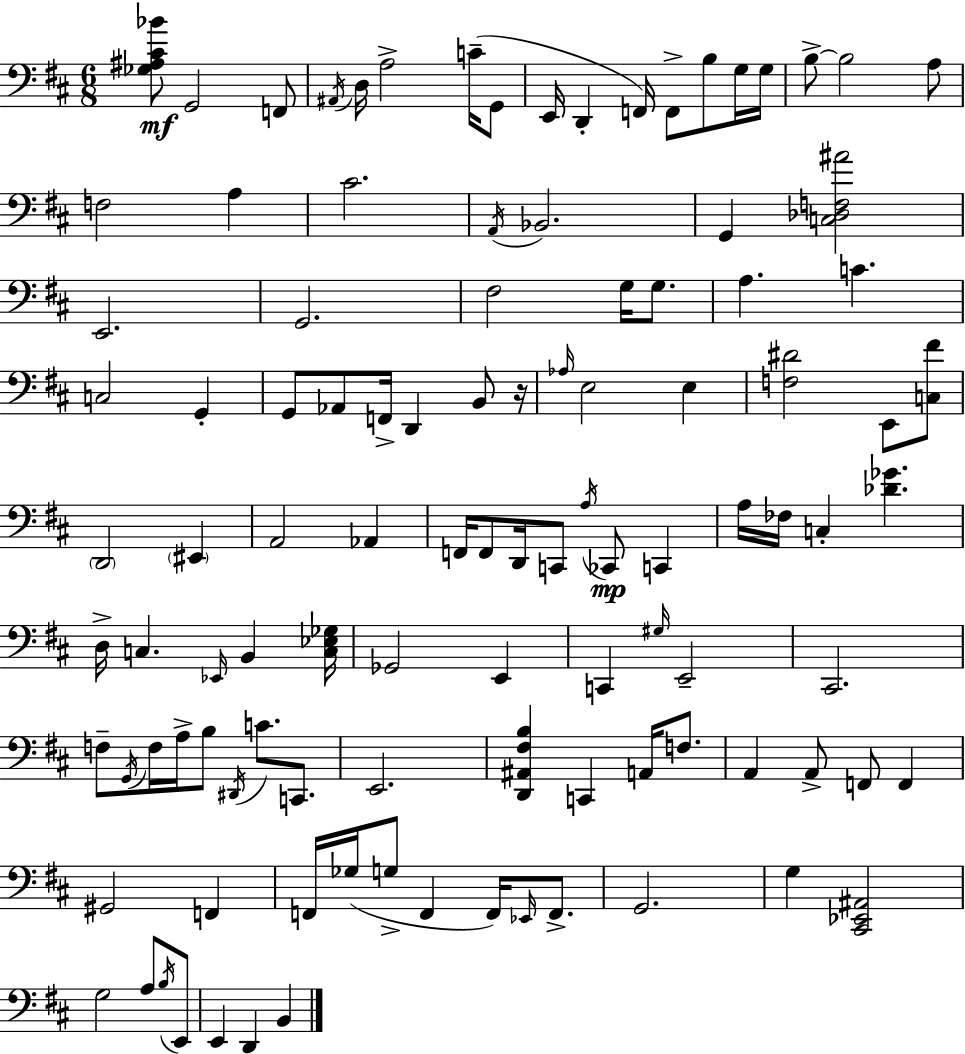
{
  \clef bass
  \numericTimeSignature
  \time 6/8
  \key d \major
  <ges ais cis' bes'>8\mf g,2 f,8 | \acciaccatura { ais,16 } d16 a2-> c'16--( g,8 | e,16 d,4-. f,16) f,8-> b8 g16 g16 | b8->~ b2 a8 | \break f2 a4 | cis'2. | \acciaccatura { a,16 } bes,2. | g,4 <c des f ais'>2 | \break e,2. | g,2. | fis2 g16 g8. | a4. c'4. | \break c2 g,4-. | g,8 aes,8 f,16-> d,4 b,8 r16 | \grace { aes16 } e2 e4 | <f dis'>2 e,8 <c fis'>8 | \break \parenthesize d,2 \parenthesize eis,4 | a,2 aes,4 | f,16 f,8 d,16 c,8 \acciaccatura { a16 }\mp ces,8 c,4 | a16 fes16 c4-. <des' ges'>4. | \break d16-> c4. \grace { ees,16 } b,4 <c ees ges>16 | ges,2 e,4 | c,4 \grace { gis16 } e,2-- | cis,2. | \break f8-- \acciaccatura { g,16 } f16 a16-> b8 \acciaccatura { dis,16 } c'8. c,8. | e,2. | <d, ais, fis b>4 c,4 a,16 f8. | a,4 a,8-> f,8 f,4 | \break gis,2 f,4 | f,16 ges16( g8-> f,4 f,16) \grace { ees,16 } f,8.-> | g,2. | g4 <cis, ees, ais,>2 | \break g2 a8 \acciaccatura { b16 } e,8 | e,4 d,4 b,4 | \bar "|."
}